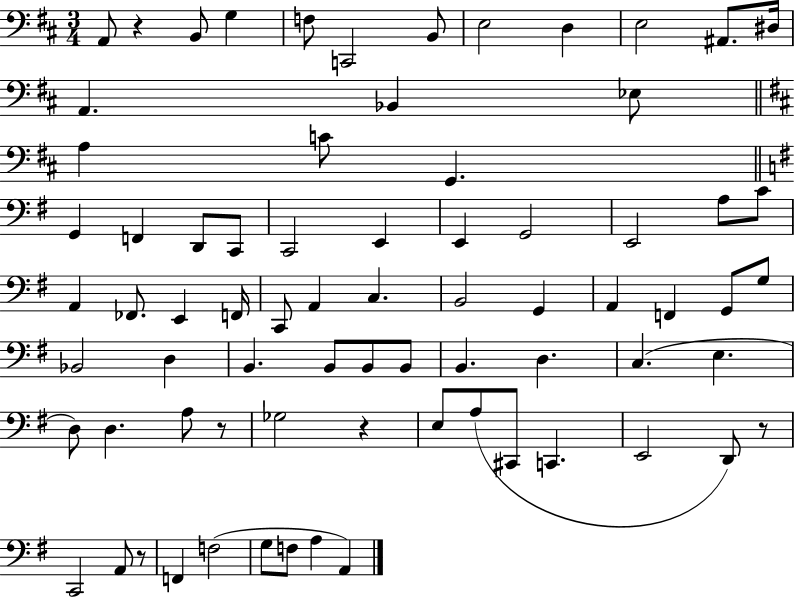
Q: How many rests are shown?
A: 5